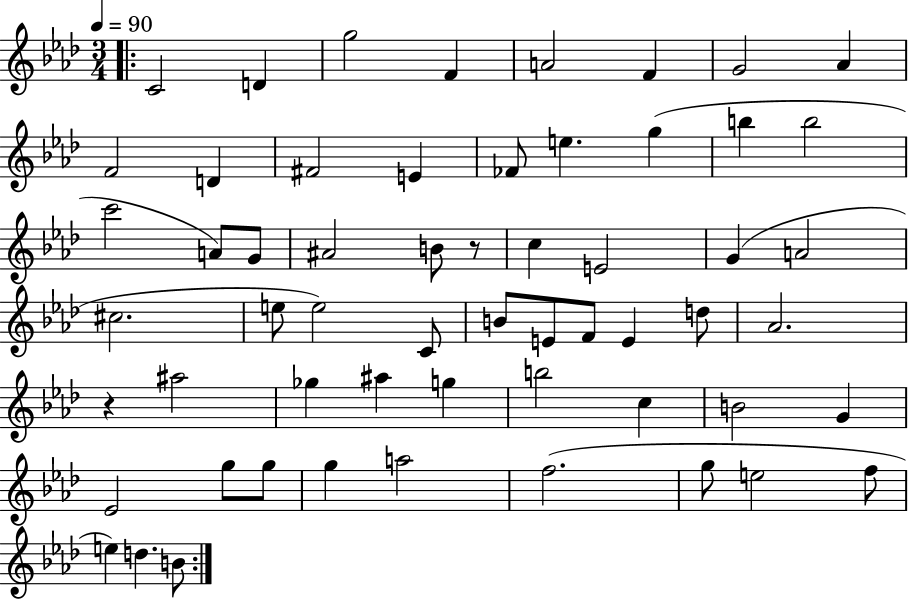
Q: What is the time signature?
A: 3/4